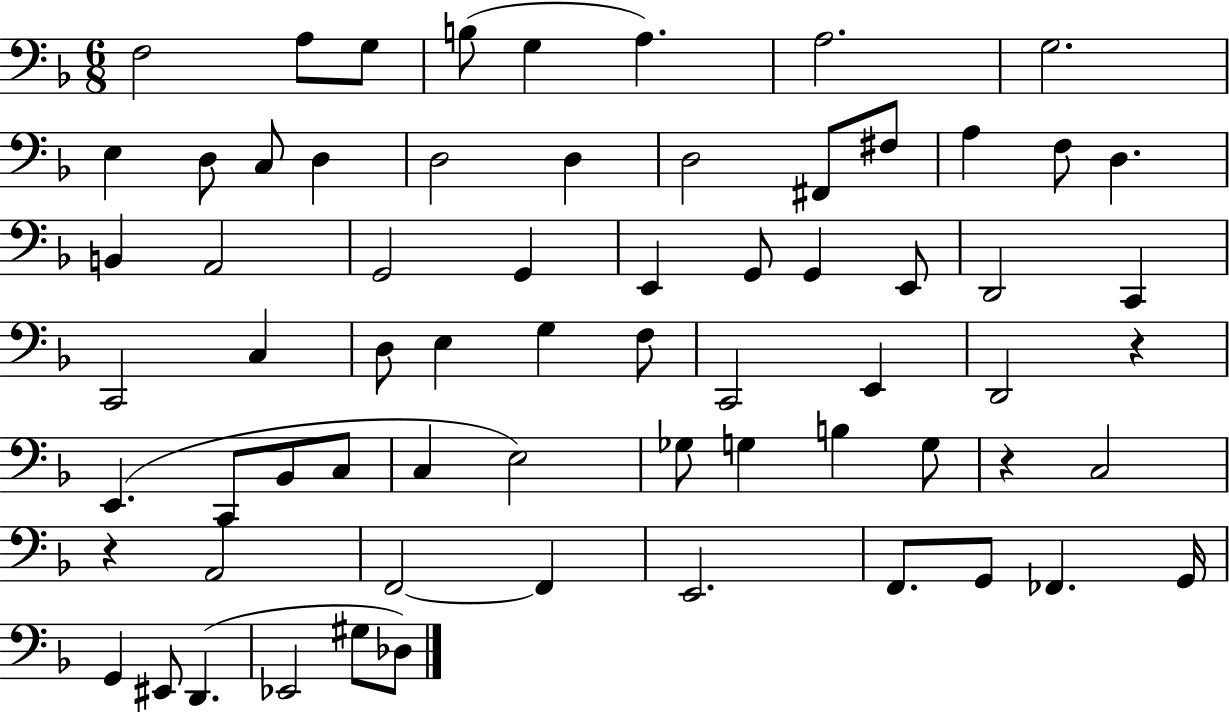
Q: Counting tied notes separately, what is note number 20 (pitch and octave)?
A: D3